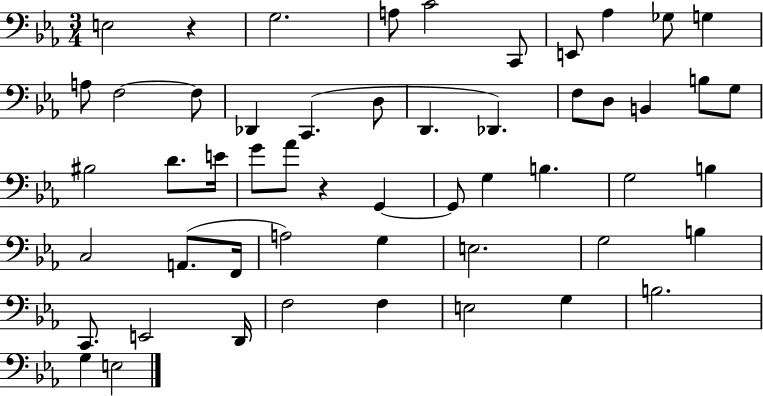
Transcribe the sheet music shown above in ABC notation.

X:1
T:
M:3/4
L:1/8
K:Eb clef=bass
=E,4 z2 | G,6 | =A, C4 C,, | =E,, A,2 _G, =G,2 |
=A, F,4- F, | _D,,2 (C,,3 =D, | D,,3 _D,,3) | F, D, =B,,2 =B, G, |
^B,4 D3/2 =E/2 | G A z2 G,,2- | G,, G,2 =B,3 | G,4 =B,2 |
C,4 (=A,,3/2 F,,/2 | =A,4) G,2 | =E,6 | G,4 =B,2 |
C,,3/2 =E,,4 D,,/2 | F,4 F,2 | =E,4 G,2 | =B,6 |
G,2 =E,4 |]